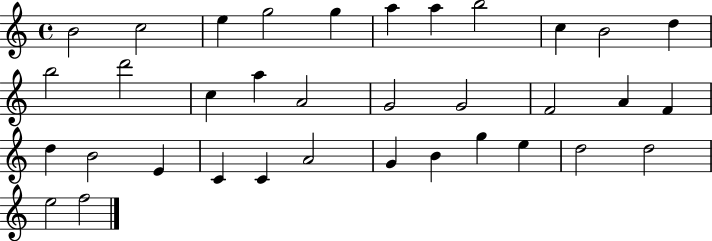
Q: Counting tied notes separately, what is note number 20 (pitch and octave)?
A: A4